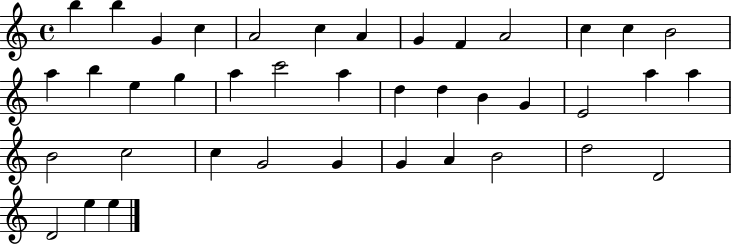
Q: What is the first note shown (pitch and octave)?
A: B5